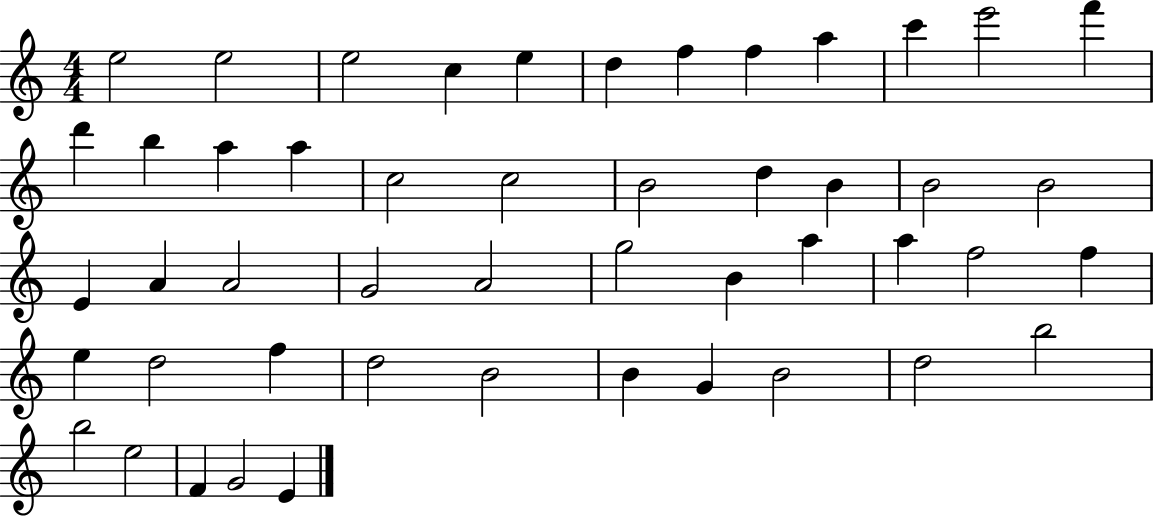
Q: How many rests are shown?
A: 0